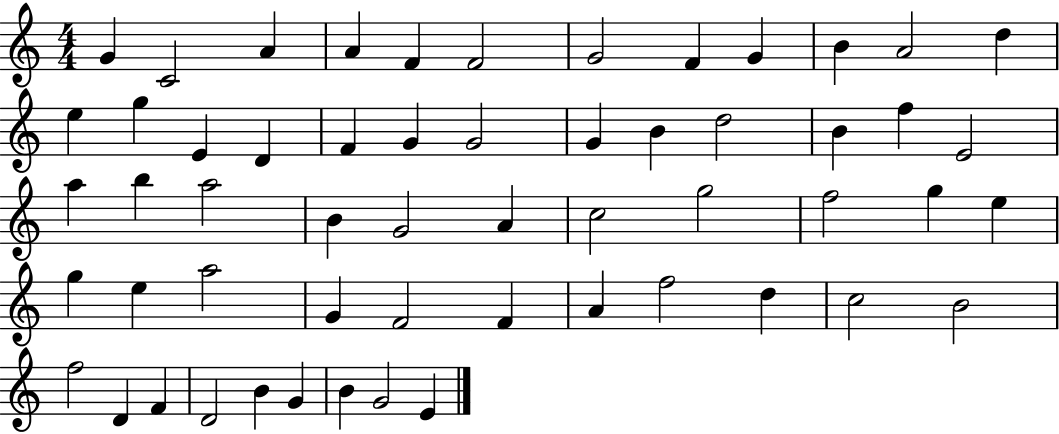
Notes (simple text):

G4/q C4/h A4/q A4/q F4/q F4/h G4/h F4/q G4/q B4/q A4/h D5/q E5/q G5/q E4/q D4/q F4/q G4/q G4/h G4/q B4/q D5/h B4/q F5/q E4/h A5/q B5/q A5/h B4/q G4/h A4/q C5/h G5/h F5/h G5/q E5/q G5/q E5/q A5/h G4/q F4/h F4/q A4/q F5/h D5/q C5/h B4/h F5/h D4/q F4/q D4/h B4/q G4/q B4/q G4/h E4/q